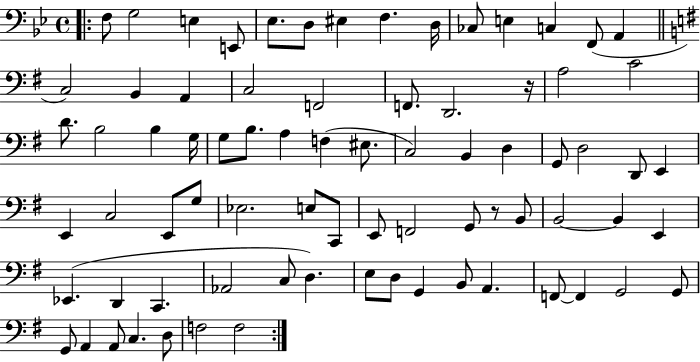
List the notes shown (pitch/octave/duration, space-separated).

F3/e G3/h E3/q E2/e Eb3/e. D3/e E#3/q F3/q. D3/s Cb3/e E3/q C3/q F2/e A2/q C3/h B2/q A2/q C3/h F2/h F2/e. D2/h. R/s A3/h C4/h D4/e. B3/h B3/q G3/s G3/e B3/e. A3/q F3/q E#3/e. C3/h B2/q D3/q G2/e D3/h D2/e E2/q E2/q C3/h E2/e G3/e Eb3/h. E3/e C2/e E2/e F2/h G2/e R/e B2/e B2/h B2/q E2/q Eb2/q. D2/q C2/q. Ab2/h C3/e D3/q. E3/e D3/e G2/q B2/e A2/q. F2/e F2/q G2/h G2/e G2/e A2/q A2/e C3/q. D3/e F3/h F3/h